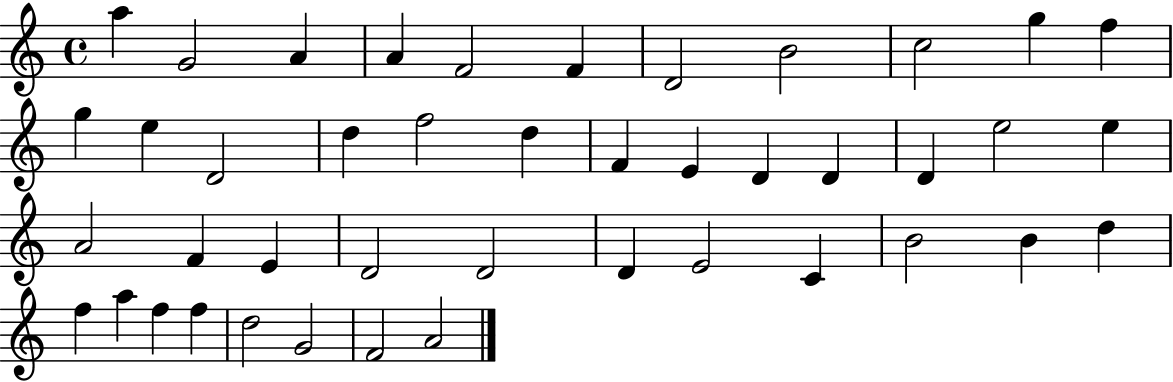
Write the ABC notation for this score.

X:1
T:
M:C
L:1/8
K:C
a2 G4 A2 | A2 F4 F2 | D4 B4 | c4 g2 f2 |
g2 e2 D4 | d2 f4 d2 | F2 E2 D2 D2 | D2 e4 e2 |
A4 F2 E2 | D4 D4 | D2 E4 C2 | B4 B2 d2 |
f2 a2 f2 f2 | d4 G4 | F4 A4 |]